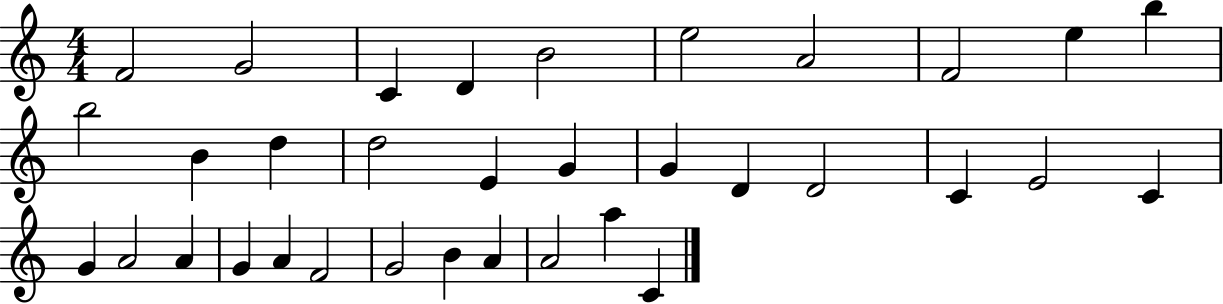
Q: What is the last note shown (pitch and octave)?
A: C4